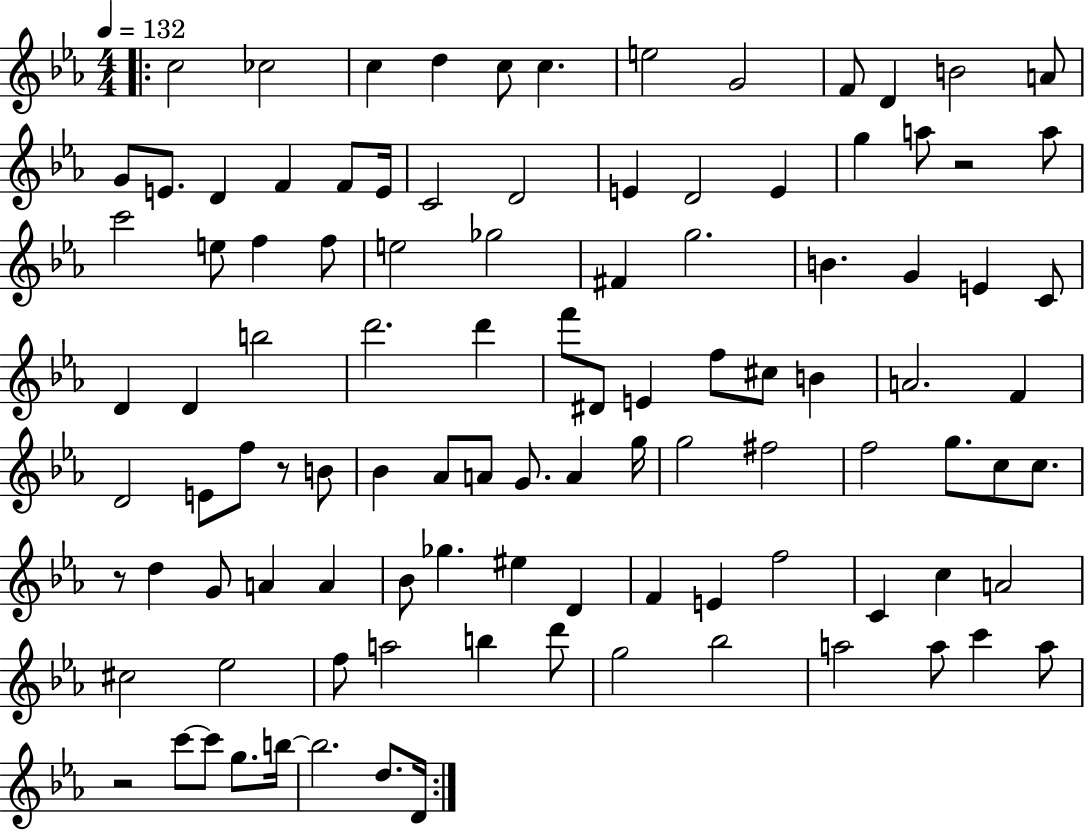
C5/h Cb5/h C5/q D5/q C5/e C5/q. E5/h G4/h F4/e D4/q B4/h A4/e G4/e E4/e. D4/q F4/q F4/e E4/s C4/h D4/h E4/q D4/h E4/q G5/q A5/e R/h A5/e C6/h E5/e F5/q F5/e E5/h Gb5/h F#4/q G5/h. B4/q. G4/q E4/q C4/e D4/q D4/q B5/h D6/h. D6/q F6/e D#4/e E4/q F5/e C#5/e B4/q A4/h. F4/q D4/h E4/e F5/e R/e B4/e Bb4/q Ab4/e A4/e G4/e. A4/q G5/s G5/h F#5/h F5/h G5/e. C5/e C5/e. R/e D5/q G4/e A4/q A4/q Bb4/e Gb5/q. E#5/q D4/q F4/q E4/q F5/h C4/q C5/q A4/h C#5/h Eb5/h F5/e A5/h B5/q D6/e G5/h Bb5/h A5/h A5/e C6/q A5/e R/h C6/e C6/e G5/e. B5/s B5/h. D5/e. D4/s